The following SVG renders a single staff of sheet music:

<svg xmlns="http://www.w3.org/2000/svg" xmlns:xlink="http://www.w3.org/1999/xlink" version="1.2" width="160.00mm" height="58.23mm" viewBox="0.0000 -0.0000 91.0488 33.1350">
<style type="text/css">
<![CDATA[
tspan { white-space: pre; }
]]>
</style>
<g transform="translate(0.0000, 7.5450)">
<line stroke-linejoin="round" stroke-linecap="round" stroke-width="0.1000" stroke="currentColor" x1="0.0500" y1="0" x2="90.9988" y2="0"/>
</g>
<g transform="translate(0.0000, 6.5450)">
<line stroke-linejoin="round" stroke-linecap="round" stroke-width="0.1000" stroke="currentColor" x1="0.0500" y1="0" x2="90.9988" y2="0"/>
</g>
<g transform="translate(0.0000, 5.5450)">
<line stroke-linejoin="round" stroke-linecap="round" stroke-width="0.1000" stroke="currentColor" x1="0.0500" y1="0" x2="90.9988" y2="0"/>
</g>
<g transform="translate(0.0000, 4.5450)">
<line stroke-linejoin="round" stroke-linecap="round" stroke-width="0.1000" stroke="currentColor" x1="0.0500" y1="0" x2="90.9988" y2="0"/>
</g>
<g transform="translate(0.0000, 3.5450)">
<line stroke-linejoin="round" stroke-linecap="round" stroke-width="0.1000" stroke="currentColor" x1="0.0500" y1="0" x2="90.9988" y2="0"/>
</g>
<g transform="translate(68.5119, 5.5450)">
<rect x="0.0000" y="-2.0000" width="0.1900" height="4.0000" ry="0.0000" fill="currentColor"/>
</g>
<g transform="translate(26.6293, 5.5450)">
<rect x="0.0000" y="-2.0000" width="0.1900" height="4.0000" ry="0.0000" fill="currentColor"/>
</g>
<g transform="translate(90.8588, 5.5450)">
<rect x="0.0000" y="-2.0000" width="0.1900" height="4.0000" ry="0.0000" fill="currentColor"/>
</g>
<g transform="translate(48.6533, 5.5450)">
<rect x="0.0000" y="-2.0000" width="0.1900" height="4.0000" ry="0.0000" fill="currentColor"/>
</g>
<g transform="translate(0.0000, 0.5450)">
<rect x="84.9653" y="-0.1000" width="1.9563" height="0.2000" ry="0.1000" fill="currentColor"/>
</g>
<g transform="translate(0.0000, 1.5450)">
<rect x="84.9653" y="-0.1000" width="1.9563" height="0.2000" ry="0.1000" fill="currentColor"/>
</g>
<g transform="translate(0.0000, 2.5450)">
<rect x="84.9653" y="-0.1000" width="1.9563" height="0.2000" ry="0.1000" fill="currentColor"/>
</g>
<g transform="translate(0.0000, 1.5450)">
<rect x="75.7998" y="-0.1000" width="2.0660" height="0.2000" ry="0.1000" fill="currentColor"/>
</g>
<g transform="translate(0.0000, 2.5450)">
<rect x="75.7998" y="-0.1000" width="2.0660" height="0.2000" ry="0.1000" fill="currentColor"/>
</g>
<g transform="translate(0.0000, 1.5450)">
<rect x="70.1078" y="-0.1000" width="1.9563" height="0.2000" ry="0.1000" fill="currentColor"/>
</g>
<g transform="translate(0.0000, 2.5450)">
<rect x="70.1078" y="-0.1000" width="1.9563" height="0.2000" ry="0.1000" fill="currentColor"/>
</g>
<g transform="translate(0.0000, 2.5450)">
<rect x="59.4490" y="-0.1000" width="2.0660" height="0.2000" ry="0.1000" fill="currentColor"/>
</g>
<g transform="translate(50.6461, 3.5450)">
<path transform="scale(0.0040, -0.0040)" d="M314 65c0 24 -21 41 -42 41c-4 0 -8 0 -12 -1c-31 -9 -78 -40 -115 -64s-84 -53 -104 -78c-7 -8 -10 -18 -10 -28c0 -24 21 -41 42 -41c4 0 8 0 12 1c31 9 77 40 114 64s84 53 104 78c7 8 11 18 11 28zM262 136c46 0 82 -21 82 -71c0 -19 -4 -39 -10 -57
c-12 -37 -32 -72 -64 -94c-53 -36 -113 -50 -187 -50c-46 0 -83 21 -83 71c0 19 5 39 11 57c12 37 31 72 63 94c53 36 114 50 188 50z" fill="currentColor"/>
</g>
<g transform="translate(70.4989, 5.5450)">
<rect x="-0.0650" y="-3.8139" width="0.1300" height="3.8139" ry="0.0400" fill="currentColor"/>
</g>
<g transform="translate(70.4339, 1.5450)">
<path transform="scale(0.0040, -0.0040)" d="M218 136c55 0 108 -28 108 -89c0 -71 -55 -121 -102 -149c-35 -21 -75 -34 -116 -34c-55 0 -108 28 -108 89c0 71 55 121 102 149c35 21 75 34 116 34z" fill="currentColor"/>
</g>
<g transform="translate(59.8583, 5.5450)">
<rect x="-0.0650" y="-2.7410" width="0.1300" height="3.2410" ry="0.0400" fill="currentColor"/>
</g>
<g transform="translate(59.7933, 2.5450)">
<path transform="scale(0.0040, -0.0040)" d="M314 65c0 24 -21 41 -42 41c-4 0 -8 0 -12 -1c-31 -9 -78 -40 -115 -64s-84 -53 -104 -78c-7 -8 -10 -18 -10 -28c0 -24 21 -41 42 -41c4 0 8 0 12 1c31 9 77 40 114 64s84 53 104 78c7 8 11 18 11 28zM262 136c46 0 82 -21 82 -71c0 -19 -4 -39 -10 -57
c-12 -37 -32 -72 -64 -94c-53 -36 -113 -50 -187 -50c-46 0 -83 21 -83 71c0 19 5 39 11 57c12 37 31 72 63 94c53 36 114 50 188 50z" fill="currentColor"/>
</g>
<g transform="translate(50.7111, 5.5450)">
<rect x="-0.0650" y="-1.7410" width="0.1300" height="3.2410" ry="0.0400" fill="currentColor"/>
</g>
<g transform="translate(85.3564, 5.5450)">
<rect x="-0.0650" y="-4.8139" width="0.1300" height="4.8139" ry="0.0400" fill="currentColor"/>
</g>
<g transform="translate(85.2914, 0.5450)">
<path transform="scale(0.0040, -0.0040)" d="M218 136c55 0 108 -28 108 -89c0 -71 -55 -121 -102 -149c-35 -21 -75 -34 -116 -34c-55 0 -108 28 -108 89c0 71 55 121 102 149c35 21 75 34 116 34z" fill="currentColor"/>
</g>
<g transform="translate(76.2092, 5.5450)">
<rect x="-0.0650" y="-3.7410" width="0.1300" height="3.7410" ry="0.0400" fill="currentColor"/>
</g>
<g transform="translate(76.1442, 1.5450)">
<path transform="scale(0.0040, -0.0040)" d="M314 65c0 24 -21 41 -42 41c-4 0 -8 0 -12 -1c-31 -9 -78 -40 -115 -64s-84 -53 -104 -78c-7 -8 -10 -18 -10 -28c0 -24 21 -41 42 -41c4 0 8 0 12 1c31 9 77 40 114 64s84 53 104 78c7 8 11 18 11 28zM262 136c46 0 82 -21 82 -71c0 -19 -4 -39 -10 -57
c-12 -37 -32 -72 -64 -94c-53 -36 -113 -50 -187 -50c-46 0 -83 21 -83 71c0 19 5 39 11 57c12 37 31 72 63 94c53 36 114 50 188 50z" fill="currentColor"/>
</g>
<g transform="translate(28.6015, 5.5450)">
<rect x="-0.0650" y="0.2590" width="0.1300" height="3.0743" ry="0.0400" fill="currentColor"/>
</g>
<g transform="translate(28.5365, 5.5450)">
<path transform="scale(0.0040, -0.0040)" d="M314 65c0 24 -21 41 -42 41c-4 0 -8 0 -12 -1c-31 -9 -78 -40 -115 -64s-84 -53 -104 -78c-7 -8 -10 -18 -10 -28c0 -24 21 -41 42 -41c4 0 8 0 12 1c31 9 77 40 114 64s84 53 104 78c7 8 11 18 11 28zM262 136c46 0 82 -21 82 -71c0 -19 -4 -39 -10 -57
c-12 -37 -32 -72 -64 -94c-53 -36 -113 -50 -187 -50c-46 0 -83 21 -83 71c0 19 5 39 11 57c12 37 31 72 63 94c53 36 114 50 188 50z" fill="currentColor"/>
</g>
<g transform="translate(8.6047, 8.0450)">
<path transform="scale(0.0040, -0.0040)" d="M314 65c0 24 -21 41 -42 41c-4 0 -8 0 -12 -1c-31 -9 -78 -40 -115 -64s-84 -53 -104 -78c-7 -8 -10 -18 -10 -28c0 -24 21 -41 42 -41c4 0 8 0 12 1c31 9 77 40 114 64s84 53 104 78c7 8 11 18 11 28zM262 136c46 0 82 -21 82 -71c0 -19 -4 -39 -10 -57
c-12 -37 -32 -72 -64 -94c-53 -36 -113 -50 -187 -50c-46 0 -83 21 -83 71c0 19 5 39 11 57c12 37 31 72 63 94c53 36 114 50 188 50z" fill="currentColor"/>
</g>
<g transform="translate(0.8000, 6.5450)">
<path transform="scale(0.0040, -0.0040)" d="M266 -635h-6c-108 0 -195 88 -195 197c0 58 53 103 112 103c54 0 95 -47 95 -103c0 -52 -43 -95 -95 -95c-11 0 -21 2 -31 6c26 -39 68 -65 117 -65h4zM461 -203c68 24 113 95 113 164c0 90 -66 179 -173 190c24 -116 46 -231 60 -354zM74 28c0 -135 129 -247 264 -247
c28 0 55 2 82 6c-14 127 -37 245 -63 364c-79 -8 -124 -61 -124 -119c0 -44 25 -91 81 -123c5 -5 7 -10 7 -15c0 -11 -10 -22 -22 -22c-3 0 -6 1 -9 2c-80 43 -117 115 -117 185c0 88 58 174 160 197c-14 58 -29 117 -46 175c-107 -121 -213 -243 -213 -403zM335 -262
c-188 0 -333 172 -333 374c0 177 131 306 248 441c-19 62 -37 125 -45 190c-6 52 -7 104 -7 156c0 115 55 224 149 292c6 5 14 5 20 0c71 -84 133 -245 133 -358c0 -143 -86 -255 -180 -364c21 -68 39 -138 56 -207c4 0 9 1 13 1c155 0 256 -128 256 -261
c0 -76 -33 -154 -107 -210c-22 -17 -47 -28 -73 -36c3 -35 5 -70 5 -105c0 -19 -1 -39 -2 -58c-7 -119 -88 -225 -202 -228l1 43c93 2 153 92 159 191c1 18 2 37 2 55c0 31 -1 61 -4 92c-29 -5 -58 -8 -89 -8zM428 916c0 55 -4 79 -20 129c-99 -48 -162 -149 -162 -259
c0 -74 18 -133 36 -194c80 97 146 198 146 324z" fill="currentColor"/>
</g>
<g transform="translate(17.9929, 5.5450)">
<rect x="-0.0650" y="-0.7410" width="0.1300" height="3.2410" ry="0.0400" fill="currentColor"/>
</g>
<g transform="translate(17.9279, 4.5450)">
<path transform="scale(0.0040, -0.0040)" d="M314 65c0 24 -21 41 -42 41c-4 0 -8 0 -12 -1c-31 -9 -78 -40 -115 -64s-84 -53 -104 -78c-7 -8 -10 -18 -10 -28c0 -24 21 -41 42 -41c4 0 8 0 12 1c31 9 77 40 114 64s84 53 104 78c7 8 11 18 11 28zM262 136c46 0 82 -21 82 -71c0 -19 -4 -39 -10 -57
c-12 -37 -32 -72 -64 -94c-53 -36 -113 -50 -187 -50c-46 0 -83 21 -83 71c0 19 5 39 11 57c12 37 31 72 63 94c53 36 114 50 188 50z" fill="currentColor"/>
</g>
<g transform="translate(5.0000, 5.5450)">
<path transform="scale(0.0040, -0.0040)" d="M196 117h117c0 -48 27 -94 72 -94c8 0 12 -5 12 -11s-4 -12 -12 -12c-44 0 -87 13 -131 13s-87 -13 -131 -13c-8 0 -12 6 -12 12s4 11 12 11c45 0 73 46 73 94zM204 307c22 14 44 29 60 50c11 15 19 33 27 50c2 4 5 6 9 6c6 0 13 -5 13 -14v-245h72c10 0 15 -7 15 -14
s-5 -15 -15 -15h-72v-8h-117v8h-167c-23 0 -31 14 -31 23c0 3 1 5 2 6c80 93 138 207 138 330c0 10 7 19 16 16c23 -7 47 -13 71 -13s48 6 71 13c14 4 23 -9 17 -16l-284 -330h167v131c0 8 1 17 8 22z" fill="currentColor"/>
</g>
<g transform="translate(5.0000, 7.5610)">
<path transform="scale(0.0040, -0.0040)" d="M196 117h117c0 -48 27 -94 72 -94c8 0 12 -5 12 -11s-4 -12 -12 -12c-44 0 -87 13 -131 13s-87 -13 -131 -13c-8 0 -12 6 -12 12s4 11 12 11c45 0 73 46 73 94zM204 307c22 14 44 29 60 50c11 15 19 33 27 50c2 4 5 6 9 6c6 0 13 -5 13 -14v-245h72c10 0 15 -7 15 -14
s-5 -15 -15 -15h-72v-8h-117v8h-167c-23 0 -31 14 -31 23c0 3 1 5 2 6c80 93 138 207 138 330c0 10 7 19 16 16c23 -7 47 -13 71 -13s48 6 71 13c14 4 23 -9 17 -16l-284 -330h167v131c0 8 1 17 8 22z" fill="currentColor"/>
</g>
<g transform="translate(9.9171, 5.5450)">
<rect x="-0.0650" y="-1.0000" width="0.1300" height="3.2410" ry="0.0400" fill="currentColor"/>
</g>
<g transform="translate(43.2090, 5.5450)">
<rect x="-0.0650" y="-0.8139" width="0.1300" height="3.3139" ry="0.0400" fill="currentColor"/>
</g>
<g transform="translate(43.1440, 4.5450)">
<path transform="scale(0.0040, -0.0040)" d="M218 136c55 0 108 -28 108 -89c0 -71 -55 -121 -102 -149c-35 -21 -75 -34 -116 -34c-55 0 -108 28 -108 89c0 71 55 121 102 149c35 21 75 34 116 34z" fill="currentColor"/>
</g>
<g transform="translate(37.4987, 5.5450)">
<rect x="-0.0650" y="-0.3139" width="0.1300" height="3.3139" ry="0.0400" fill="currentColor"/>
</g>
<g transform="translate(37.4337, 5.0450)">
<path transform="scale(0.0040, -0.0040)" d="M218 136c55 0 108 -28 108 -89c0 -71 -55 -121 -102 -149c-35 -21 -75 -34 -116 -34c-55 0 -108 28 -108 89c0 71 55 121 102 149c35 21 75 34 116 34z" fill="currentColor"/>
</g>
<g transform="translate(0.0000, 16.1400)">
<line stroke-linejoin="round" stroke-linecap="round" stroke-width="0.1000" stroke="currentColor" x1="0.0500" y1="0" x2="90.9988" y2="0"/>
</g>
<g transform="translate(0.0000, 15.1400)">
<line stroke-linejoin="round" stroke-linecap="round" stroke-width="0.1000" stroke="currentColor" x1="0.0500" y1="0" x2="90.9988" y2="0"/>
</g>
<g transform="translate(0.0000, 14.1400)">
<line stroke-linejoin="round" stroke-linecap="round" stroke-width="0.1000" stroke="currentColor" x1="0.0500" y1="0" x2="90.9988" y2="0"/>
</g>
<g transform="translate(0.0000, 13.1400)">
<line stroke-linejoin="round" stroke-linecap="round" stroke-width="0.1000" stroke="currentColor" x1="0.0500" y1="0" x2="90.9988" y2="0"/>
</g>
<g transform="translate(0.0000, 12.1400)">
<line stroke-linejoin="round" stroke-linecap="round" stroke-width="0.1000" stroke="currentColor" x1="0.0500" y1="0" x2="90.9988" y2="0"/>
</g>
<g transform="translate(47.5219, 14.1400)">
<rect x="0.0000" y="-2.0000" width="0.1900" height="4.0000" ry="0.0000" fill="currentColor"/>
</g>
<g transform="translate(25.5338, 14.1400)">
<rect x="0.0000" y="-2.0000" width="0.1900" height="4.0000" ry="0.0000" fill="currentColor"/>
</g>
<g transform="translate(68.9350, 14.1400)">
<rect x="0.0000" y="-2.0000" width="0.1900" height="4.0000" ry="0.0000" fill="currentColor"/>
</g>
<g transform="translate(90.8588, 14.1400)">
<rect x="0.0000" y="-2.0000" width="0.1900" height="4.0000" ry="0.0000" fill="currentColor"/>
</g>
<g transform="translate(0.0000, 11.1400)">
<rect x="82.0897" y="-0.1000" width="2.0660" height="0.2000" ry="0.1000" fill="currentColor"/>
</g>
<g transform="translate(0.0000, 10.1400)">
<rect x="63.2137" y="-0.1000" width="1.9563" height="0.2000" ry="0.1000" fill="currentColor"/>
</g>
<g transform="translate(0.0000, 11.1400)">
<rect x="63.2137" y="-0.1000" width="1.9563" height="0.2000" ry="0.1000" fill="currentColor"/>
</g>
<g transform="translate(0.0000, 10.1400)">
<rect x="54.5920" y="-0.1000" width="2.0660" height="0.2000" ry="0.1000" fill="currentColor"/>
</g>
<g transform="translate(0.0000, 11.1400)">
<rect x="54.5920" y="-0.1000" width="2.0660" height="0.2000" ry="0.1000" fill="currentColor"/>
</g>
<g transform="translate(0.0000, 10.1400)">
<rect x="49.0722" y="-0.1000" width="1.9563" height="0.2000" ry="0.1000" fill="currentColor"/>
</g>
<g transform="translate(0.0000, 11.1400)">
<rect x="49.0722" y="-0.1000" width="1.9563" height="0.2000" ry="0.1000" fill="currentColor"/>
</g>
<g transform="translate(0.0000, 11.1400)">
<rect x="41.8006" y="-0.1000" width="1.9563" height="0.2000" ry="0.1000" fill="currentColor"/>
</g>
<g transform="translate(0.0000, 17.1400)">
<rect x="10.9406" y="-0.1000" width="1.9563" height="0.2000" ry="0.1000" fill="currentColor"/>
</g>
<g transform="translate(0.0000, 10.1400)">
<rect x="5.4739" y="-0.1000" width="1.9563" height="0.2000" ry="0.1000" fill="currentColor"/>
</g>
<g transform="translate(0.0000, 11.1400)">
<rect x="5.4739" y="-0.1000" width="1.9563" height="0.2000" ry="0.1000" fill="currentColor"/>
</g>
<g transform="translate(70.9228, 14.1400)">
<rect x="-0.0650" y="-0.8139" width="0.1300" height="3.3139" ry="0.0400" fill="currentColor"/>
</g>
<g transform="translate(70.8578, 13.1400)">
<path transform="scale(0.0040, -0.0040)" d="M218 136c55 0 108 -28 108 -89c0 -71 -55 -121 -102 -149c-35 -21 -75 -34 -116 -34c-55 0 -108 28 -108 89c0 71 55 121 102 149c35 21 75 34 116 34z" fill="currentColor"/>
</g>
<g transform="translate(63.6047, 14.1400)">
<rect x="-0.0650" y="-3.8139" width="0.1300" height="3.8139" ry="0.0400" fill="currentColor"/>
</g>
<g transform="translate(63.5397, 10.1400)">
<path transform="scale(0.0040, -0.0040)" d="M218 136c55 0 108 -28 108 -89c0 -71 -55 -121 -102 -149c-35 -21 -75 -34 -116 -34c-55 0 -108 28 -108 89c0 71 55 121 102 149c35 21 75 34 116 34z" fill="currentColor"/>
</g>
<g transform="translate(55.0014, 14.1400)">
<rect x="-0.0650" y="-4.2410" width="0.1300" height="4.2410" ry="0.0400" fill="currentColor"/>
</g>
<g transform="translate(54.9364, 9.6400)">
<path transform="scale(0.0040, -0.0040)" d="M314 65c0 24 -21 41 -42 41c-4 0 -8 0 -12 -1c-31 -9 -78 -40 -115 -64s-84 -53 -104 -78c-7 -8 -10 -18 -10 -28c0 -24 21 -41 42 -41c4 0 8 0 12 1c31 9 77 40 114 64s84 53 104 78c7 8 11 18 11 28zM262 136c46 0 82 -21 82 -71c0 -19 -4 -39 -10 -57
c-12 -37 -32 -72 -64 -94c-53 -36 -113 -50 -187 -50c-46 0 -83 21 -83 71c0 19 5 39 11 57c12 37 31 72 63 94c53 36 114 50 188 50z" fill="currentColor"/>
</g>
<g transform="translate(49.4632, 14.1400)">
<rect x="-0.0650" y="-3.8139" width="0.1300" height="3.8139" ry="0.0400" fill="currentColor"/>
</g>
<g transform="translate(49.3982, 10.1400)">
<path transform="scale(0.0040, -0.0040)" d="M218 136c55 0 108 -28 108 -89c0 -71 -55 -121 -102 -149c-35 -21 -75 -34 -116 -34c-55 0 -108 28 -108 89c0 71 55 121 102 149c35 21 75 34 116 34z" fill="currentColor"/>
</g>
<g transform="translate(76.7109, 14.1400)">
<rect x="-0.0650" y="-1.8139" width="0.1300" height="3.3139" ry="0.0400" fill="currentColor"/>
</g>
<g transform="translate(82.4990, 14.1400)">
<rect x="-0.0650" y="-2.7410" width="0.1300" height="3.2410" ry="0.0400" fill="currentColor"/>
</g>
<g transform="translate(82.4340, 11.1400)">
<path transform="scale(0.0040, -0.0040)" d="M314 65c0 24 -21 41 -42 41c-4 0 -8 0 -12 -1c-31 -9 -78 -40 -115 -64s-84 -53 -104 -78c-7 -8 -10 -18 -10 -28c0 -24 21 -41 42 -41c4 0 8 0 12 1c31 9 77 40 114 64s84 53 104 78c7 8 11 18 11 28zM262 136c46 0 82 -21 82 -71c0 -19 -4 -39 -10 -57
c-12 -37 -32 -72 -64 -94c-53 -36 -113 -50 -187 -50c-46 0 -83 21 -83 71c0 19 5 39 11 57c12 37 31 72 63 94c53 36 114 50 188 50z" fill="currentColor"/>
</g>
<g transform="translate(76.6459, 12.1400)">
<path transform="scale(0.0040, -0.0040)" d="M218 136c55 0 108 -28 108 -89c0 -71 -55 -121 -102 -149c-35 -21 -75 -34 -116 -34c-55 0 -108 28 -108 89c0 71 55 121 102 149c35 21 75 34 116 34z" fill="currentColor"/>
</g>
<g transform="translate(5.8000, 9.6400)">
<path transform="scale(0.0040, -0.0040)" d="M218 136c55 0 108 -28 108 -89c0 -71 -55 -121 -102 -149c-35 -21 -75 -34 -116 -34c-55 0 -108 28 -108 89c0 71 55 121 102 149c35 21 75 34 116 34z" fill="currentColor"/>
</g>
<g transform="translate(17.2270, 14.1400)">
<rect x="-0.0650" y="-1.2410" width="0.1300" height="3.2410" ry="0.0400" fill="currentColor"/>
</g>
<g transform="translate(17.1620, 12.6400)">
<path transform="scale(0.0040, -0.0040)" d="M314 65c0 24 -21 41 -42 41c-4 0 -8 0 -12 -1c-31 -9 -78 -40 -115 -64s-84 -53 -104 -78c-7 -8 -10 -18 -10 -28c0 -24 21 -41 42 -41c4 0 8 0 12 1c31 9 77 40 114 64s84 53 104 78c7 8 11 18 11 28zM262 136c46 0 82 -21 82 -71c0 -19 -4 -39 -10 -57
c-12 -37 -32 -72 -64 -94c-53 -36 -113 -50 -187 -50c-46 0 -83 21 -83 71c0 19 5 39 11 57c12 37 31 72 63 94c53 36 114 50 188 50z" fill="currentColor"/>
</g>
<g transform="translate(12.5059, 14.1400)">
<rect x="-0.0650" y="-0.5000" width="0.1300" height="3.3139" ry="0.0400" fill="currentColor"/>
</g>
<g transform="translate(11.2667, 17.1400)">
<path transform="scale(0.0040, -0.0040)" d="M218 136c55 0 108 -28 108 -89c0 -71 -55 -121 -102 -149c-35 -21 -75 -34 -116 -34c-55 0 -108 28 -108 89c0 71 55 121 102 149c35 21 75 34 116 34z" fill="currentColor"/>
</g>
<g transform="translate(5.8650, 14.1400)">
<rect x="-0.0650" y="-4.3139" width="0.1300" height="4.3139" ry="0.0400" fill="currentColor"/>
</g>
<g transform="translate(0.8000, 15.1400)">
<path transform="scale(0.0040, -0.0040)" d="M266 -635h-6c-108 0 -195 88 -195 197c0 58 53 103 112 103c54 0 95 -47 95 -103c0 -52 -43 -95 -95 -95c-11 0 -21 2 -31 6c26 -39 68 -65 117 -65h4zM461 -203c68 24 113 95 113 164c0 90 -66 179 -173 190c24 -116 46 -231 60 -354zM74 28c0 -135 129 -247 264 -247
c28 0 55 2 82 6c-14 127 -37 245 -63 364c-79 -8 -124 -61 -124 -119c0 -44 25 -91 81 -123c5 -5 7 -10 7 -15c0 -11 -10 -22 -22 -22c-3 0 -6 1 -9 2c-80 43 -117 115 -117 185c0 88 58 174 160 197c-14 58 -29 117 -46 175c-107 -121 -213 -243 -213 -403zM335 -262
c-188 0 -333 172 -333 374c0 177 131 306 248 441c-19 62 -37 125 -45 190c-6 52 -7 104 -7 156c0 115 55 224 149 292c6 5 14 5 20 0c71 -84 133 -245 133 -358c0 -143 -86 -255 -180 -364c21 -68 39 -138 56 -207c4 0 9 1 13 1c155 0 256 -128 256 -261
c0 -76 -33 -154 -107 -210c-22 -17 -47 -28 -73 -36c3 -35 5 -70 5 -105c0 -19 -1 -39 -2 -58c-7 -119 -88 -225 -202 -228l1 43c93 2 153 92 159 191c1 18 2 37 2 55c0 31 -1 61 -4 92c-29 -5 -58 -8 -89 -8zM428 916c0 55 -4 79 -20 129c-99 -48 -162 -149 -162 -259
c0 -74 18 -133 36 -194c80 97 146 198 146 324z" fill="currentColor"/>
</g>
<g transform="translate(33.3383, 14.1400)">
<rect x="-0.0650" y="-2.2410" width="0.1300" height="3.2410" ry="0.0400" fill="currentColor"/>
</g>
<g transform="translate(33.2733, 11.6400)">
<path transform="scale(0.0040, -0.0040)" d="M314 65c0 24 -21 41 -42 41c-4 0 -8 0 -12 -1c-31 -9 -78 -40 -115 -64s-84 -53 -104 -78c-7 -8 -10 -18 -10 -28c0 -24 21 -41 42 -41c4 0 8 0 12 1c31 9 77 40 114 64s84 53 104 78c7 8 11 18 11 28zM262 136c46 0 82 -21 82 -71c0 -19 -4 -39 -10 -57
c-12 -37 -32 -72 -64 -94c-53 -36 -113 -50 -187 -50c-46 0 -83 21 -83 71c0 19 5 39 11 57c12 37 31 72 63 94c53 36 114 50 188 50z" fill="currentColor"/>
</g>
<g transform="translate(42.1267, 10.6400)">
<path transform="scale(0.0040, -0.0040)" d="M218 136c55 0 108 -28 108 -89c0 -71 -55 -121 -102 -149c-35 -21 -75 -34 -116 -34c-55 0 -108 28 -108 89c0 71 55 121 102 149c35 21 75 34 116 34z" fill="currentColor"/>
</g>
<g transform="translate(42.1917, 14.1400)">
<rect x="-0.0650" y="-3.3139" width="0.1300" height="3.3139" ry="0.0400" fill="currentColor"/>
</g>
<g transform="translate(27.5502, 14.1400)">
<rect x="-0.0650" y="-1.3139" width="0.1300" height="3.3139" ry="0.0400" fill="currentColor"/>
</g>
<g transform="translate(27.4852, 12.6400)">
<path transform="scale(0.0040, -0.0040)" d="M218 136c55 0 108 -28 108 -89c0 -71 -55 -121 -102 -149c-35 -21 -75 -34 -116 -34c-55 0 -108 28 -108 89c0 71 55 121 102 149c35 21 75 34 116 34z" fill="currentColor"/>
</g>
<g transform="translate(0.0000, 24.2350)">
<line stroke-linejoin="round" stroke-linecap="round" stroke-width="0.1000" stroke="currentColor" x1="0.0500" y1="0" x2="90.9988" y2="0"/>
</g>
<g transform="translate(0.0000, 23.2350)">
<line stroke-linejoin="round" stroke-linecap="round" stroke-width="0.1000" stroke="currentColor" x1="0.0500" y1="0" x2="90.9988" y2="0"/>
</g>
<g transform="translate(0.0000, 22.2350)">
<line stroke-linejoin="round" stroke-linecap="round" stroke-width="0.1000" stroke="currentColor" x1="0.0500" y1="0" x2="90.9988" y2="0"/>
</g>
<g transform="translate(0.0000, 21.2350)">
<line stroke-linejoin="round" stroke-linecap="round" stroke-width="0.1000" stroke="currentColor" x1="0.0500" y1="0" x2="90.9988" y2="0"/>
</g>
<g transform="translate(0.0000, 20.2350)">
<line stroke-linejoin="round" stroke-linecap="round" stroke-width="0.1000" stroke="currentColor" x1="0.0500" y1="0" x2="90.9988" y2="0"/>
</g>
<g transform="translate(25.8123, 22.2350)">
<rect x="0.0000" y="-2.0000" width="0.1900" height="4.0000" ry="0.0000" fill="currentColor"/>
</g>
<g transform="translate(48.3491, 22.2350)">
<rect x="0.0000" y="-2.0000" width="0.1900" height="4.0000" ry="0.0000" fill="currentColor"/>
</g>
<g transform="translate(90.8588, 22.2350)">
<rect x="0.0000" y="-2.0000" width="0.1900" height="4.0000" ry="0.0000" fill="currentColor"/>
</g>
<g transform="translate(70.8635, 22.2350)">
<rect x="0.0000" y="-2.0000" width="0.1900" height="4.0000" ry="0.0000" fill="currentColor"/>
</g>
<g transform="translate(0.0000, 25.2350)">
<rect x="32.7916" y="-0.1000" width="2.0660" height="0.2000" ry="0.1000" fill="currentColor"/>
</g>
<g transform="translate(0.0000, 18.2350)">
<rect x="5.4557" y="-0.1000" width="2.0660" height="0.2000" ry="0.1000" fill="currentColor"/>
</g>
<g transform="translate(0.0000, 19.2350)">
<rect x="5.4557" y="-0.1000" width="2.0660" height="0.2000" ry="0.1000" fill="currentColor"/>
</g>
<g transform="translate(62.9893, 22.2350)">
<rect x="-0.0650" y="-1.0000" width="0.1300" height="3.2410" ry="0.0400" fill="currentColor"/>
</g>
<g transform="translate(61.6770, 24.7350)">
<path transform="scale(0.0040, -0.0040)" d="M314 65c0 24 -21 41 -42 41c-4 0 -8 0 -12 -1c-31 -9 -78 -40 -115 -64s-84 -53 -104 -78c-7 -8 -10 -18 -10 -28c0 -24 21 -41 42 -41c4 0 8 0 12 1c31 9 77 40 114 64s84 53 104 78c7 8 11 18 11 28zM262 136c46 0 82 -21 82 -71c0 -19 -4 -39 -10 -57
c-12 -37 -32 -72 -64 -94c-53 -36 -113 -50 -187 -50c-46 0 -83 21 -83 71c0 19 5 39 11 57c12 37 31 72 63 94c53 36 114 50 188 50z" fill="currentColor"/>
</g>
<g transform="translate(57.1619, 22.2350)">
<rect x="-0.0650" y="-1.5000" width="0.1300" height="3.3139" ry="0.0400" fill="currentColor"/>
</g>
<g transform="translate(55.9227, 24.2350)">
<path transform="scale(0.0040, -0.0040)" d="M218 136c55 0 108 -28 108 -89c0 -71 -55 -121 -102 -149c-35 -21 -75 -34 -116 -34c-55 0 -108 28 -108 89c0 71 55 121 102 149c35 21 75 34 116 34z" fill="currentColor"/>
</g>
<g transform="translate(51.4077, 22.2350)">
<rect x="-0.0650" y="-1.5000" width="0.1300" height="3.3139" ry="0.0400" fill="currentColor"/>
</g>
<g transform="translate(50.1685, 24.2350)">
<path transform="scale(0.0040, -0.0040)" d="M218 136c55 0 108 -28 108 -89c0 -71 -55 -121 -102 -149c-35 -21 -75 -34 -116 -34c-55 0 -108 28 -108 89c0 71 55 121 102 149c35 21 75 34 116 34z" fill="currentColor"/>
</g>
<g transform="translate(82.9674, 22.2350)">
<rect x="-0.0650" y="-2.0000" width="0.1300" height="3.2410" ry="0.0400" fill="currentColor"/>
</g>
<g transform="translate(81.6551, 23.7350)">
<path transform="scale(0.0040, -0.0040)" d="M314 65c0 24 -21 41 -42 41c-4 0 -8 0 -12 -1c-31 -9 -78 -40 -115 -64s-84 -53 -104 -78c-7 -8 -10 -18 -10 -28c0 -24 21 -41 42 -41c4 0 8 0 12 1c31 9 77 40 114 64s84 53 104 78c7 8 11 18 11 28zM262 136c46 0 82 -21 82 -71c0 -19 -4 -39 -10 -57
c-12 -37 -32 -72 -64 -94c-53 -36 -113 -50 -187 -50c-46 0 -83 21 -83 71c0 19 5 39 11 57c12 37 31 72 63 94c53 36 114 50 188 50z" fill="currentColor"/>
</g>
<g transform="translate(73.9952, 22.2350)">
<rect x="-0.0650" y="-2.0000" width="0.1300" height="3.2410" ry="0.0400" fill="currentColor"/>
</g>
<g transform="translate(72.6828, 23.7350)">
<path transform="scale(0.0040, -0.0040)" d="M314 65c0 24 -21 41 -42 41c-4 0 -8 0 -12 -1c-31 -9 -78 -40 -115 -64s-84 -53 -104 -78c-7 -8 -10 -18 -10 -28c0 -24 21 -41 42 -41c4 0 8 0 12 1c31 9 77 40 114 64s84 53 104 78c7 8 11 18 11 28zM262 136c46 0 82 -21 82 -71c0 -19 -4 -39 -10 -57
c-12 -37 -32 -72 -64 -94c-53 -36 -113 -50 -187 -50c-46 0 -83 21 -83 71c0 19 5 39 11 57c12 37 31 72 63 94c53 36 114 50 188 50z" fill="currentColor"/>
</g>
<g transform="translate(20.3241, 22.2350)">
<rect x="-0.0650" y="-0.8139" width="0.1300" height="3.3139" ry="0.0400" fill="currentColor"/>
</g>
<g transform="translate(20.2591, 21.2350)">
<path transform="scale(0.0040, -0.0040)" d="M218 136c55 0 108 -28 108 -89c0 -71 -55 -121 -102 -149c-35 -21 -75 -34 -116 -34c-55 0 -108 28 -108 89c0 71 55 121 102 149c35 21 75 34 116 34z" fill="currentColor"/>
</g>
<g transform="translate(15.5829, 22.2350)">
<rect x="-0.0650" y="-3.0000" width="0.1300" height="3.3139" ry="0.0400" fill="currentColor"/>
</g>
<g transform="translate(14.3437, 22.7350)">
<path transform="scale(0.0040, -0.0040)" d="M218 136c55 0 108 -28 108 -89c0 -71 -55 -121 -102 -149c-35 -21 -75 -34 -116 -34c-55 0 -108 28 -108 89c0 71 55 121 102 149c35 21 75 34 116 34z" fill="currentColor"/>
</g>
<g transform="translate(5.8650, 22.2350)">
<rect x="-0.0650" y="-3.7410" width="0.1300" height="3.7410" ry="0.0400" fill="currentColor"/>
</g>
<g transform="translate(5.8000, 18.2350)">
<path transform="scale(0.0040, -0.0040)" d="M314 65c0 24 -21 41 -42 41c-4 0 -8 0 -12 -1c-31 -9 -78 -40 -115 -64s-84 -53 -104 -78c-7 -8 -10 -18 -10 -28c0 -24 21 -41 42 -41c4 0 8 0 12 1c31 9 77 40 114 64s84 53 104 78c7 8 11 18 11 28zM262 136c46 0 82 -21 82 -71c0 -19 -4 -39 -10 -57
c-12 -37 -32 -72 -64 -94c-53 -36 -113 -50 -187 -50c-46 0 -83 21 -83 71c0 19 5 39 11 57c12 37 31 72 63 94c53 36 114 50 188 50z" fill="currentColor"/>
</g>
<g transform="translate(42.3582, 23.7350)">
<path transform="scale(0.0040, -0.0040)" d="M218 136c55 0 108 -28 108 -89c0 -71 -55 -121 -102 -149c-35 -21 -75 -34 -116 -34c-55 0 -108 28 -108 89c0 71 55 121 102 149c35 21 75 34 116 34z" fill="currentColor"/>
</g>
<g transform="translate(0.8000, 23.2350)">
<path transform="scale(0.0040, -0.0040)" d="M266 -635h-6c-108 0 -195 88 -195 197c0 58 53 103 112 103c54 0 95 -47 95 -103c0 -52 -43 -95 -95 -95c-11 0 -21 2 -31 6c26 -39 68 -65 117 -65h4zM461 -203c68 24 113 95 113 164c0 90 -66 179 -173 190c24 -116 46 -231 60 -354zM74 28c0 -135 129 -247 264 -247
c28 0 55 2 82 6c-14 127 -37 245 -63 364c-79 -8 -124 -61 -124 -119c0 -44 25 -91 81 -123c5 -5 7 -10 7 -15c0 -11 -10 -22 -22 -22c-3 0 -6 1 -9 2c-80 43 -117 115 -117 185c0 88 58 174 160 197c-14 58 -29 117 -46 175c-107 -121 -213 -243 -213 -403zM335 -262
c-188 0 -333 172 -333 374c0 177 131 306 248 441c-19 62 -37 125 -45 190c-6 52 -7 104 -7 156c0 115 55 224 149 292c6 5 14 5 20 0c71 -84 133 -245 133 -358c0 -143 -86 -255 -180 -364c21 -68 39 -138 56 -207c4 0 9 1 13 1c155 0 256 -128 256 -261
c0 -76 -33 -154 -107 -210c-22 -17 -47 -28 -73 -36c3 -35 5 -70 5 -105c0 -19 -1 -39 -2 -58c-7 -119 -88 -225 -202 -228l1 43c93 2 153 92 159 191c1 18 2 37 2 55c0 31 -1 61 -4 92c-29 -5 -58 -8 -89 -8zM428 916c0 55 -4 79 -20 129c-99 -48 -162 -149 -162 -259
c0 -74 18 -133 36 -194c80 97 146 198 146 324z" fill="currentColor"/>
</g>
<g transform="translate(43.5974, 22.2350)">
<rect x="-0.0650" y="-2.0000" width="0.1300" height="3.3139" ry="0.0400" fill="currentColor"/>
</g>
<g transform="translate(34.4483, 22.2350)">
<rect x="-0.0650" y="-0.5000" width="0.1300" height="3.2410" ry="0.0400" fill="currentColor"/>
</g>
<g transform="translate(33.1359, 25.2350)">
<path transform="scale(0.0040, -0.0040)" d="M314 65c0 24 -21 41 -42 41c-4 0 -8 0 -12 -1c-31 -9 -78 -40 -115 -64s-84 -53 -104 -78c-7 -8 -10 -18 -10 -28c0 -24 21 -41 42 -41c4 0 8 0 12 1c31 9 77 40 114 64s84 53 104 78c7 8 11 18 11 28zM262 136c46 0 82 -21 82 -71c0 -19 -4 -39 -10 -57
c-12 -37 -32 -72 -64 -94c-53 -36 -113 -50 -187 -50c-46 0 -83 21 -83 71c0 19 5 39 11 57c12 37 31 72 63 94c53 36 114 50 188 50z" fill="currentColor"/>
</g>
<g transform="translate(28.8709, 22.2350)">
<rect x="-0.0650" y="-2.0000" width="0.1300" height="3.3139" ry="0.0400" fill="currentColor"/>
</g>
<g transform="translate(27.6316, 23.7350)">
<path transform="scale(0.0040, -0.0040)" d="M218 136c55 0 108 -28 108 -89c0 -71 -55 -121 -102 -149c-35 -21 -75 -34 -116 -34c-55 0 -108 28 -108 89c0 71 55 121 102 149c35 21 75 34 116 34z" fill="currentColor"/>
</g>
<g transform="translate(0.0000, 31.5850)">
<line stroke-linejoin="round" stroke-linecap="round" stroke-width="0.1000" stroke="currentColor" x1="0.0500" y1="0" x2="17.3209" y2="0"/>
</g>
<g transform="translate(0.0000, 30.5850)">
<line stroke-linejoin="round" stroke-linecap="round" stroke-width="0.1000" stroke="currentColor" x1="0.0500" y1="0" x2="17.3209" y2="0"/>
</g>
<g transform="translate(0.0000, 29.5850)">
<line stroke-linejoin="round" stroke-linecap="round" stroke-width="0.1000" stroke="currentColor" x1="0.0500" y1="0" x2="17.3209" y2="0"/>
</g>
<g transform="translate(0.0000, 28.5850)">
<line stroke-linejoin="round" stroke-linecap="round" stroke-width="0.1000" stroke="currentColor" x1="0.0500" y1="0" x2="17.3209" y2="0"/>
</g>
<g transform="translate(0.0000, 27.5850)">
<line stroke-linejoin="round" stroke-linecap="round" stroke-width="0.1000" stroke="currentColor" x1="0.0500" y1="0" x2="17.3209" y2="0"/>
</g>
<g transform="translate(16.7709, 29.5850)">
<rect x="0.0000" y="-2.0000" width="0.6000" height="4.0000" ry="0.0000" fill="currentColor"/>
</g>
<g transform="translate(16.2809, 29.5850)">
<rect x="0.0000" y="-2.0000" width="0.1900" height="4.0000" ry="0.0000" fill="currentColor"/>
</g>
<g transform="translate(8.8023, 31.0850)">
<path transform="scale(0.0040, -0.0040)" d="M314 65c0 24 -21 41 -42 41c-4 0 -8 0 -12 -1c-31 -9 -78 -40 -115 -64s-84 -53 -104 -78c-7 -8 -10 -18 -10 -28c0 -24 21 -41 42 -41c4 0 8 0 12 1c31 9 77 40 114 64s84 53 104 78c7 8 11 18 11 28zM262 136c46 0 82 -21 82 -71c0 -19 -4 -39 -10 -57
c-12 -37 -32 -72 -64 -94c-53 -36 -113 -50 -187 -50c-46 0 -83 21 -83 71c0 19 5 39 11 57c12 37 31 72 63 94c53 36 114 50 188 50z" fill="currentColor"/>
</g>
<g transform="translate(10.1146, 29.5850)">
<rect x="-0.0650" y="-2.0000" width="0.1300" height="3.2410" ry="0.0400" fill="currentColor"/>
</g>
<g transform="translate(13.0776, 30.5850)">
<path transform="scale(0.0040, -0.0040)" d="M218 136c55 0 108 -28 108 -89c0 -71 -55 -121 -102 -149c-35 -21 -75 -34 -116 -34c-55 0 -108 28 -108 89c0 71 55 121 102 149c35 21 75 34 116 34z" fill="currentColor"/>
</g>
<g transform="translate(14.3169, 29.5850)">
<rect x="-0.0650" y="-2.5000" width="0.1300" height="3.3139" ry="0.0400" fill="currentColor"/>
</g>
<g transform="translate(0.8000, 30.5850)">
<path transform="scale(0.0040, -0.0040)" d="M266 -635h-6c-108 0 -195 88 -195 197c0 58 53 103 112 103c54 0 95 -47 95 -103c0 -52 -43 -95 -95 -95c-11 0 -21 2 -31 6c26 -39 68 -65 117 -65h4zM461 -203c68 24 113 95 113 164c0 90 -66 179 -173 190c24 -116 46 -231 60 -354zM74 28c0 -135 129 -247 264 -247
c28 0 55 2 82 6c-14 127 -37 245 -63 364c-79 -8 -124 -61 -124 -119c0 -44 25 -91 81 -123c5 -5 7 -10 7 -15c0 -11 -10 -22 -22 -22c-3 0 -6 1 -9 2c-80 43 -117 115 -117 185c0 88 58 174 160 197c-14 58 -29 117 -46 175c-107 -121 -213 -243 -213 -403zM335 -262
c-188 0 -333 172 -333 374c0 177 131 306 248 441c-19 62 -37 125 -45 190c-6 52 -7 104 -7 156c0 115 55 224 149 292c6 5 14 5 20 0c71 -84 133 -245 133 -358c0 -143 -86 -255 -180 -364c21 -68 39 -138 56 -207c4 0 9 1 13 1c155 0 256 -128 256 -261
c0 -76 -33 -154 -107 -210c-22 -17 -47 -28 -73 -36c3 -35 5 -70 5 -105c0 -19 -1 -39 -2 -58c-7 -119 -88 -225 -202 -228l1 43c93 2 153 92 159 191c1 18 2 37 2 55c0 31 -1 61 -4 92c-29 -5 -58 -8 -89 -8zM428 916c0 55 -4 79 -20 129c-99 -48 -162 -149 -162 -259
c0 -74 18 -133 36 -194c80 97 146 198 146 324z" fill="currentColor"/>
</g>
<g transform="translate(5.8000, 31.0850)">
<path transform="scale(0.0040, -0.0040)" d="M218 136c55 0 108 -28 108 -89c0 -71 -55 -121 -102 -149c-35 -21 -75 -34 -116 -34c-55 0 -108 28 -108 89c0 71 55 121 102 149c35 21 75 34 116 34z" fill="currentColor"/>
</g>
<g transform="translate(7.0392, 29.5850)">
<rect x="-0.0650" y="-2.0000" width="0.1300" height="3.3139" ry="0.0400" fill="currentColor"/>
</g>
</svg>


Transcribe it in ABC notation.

X:1
T:
M:4/4
L:1/8
K:C
D4 d4 | B4 c2 d2 | f4 a4 | c'2 c'4 e'2 |
d'2 C2 e4 | e2 g4 b2 | c'2 d'4 c'2 | d2 f2 a4 |
c'4 A2 d2 | F2 C4 F2 | E2 E2 D4 | F4 F4 |
F2 F4 G2 |]